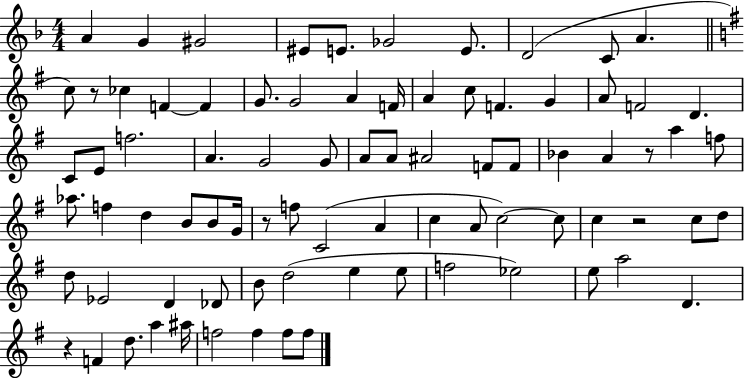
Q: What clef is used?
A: treble